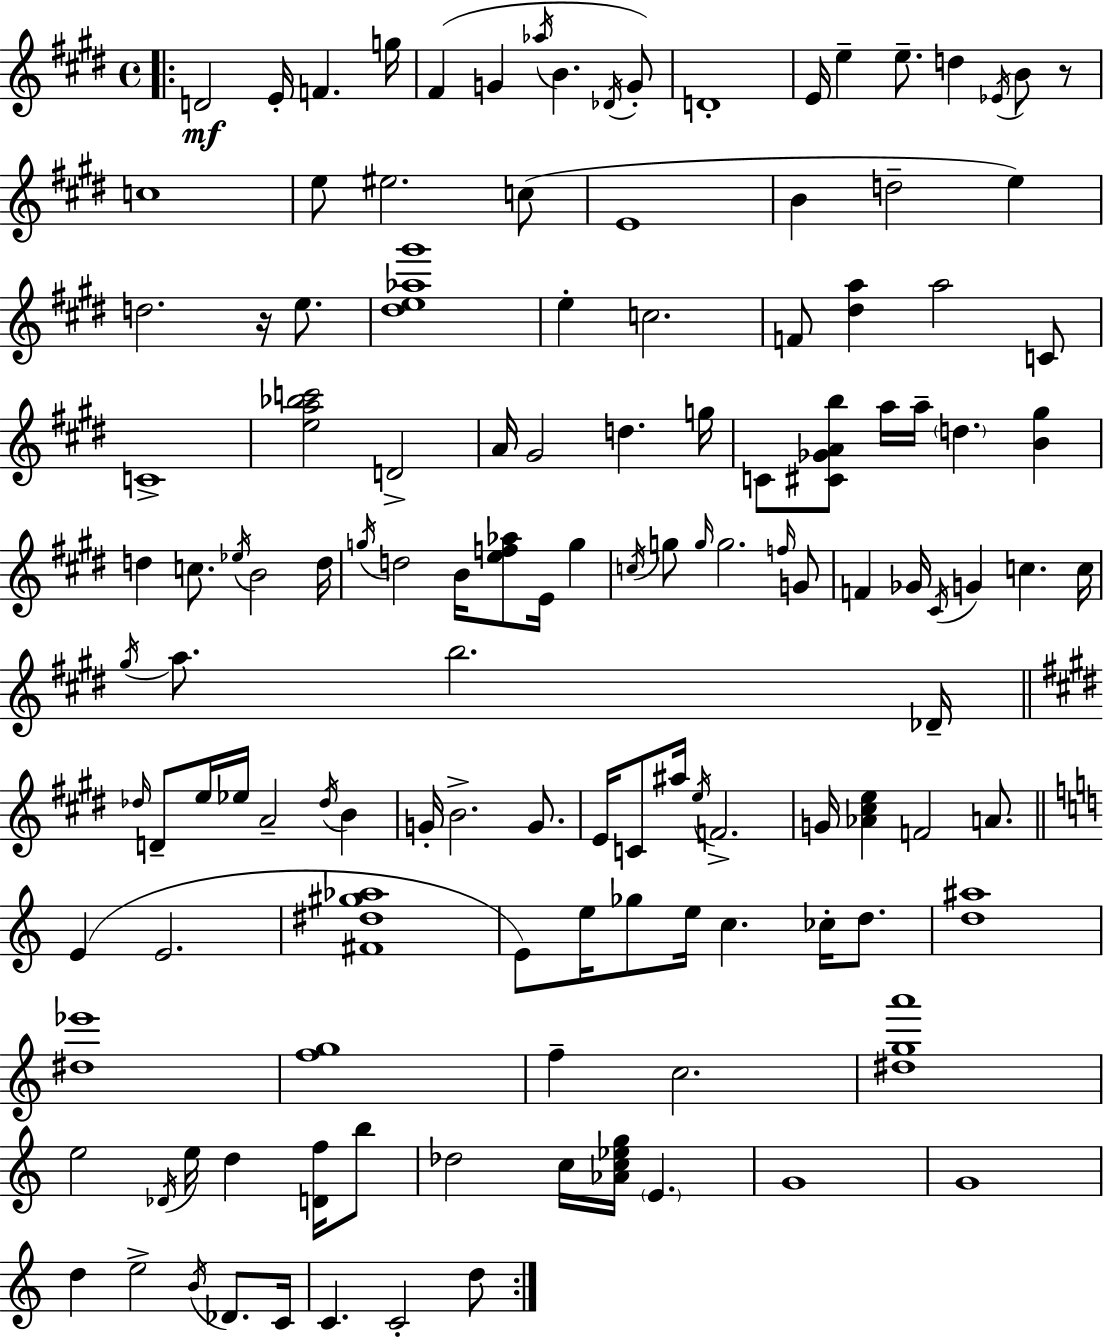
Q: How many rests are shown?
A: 2